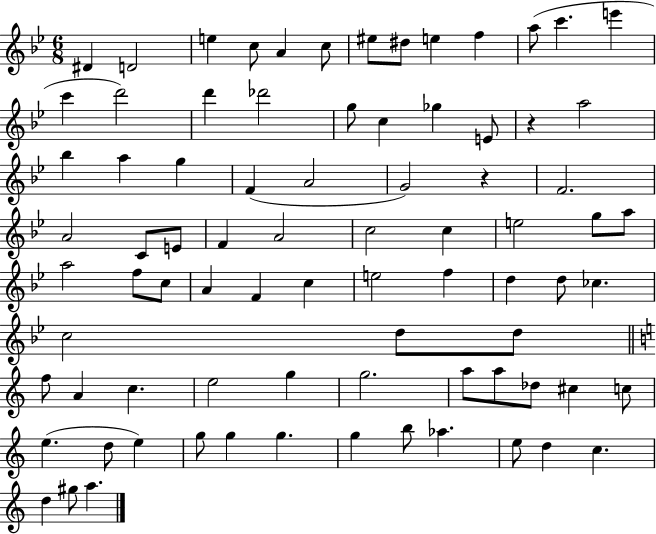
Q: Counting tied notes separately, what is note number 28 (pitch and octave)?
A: G4